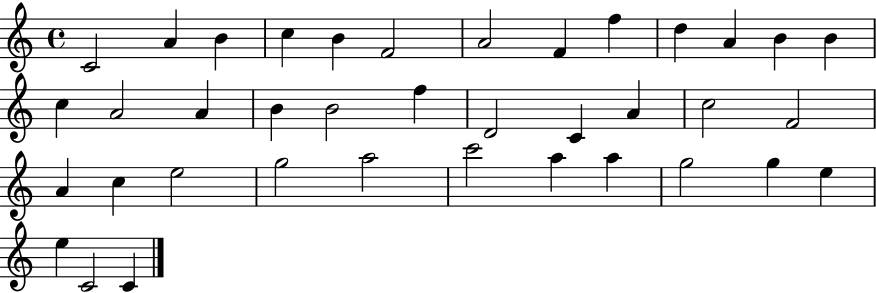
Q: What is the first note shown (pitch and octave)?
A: C4